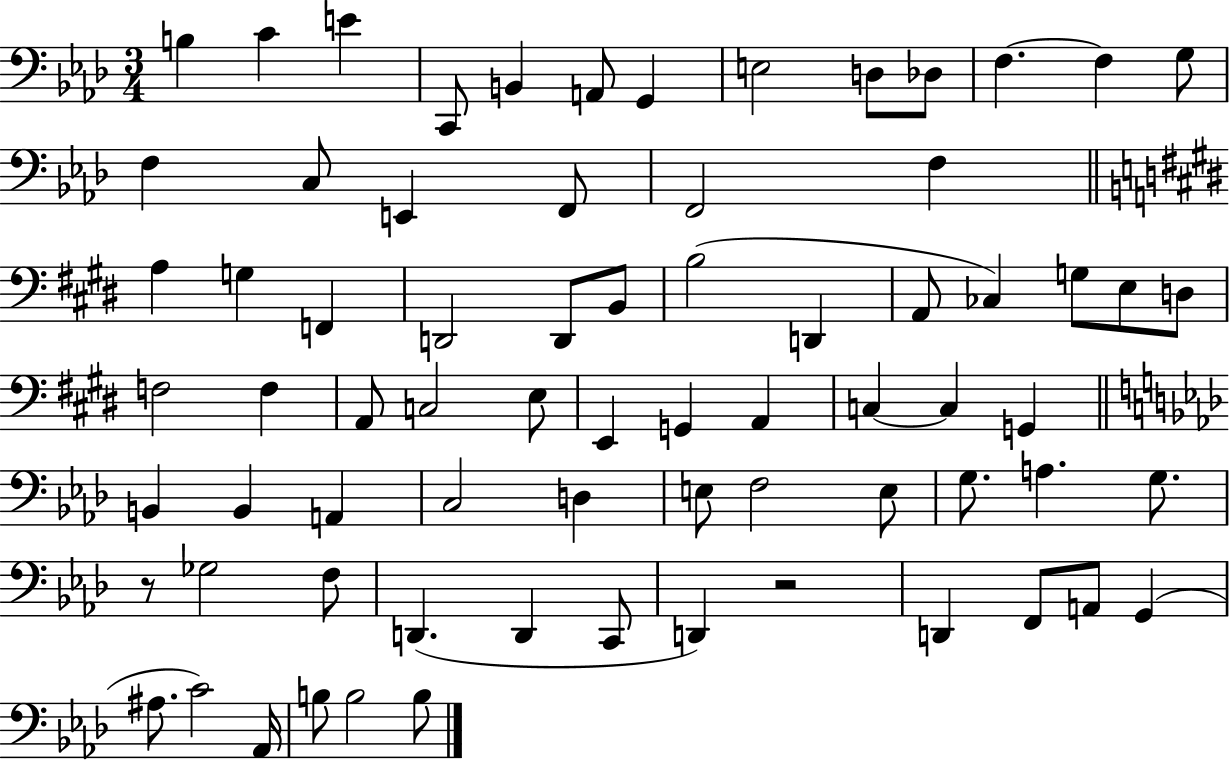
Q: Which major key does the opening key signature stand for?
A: Ab major